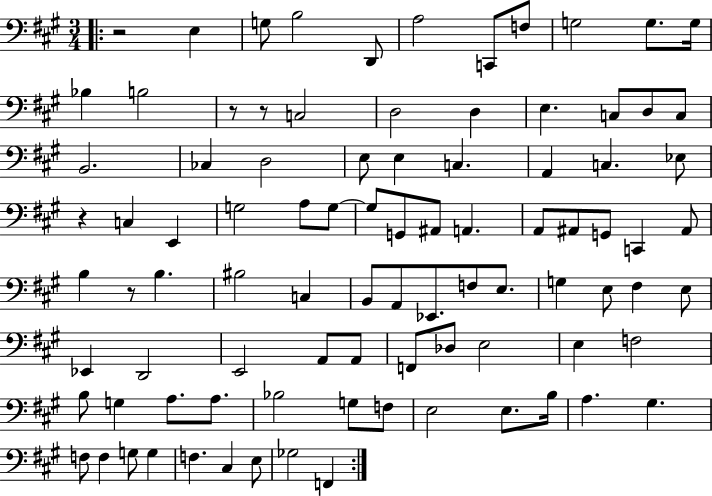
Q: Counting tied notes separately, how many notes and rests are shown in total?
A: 91